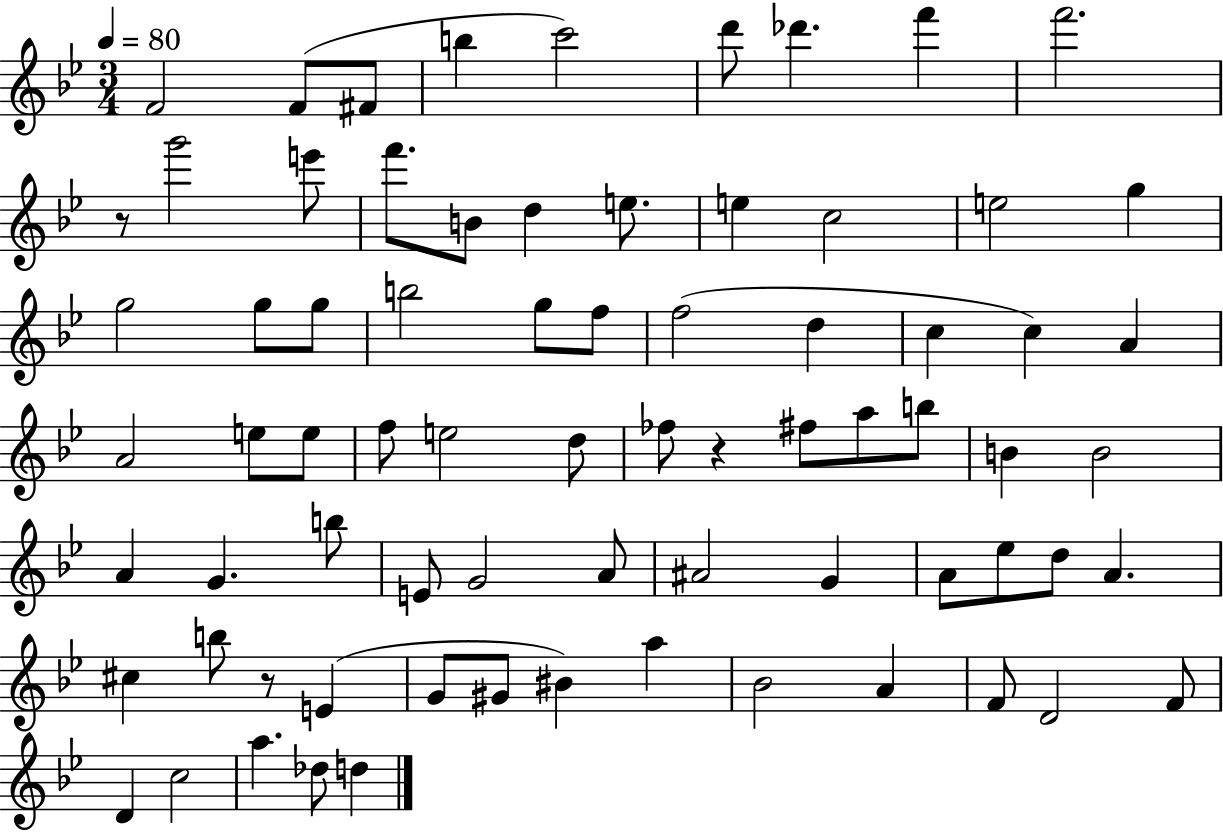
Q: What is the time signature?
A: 3/4